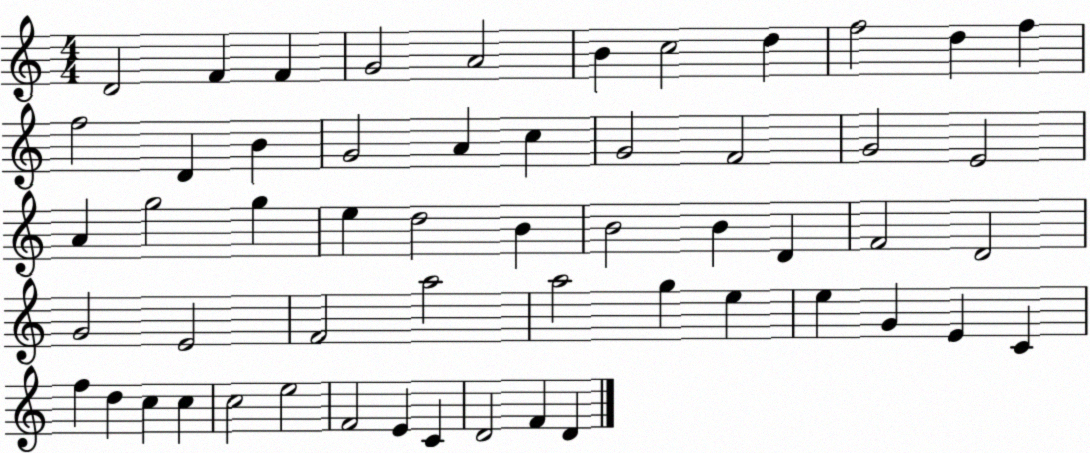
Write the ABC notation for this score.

X:1
T:
M:4/4
L:1/8
K:C
D4 F2 F2 | G4 A4 | B2 c4 d2 | f4 d2 f2 |
f4 D2 B2 | G4 A2 c2 | G4 F4 | G4 E4 |
A2 g4 g2 | e2 d4 B2 | B4 B2 D2 | F4 D4 |
G4 E4 | F4 a4 | a4 g2 e2 | e2 G2 E2 C2 |
f2 d2 c2 c2 | c4 e4 | F4 E2 C2 | D4 F2 D2 |]